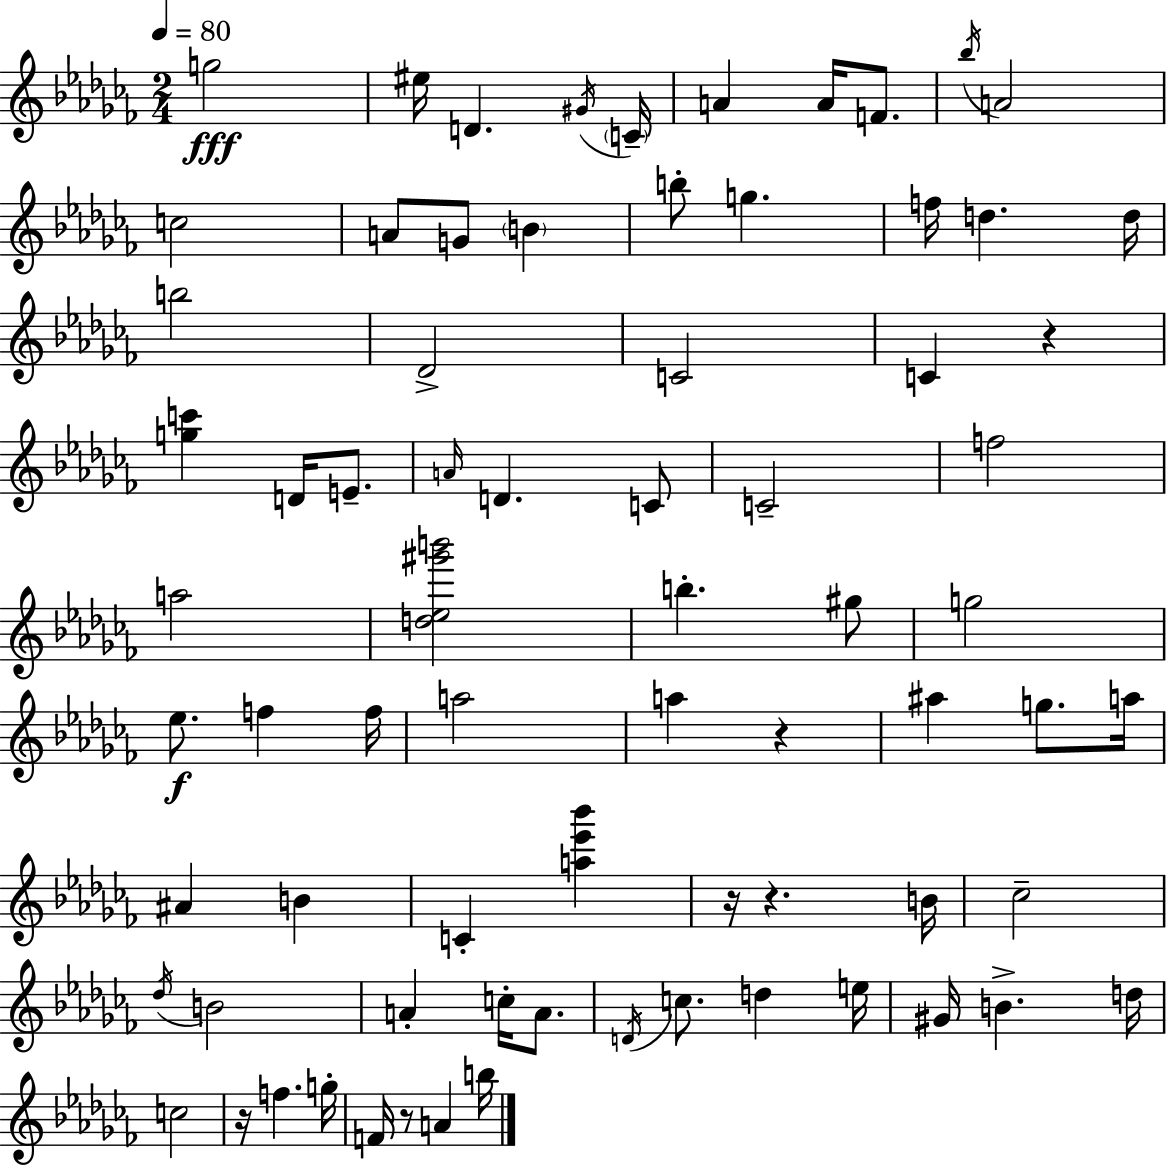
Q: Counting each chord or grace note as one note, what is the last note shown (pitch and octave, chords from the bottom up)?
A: B5